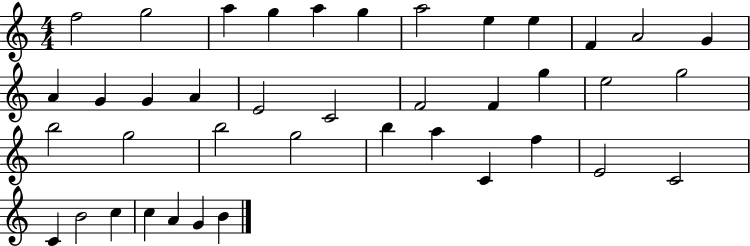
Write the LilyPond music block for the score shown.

{
  \clef treble
  \numericTimeSignature
  \time 4/4
  \key c \major
  f''2 g''2 | a''4 g''4 a''4 g''4 | a''2 e''4 e''4 | f'4 a'2 g'4 | \break a'4 g'4 g'4 a'4 | e'2 c'2 | f'2 f'4 g''4 | e''2 g''2 | \break b''2 g''2 | b''2 g''2 | b''4 a''4 c'4 f''4 | e'2 c'2 | \break c'4 b'2 c''4 | c''4 a'4 g'4 b'4 | \bar "|."
}